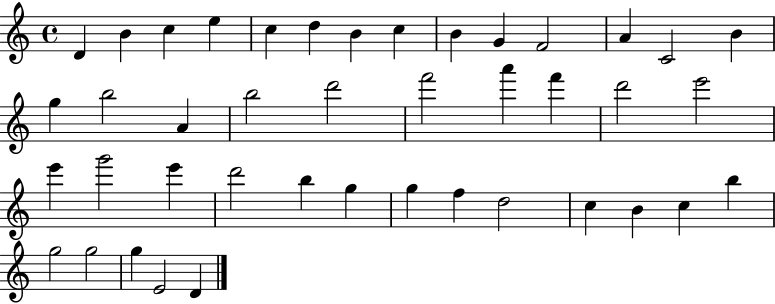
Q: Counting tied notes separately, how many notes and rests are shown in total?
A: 42